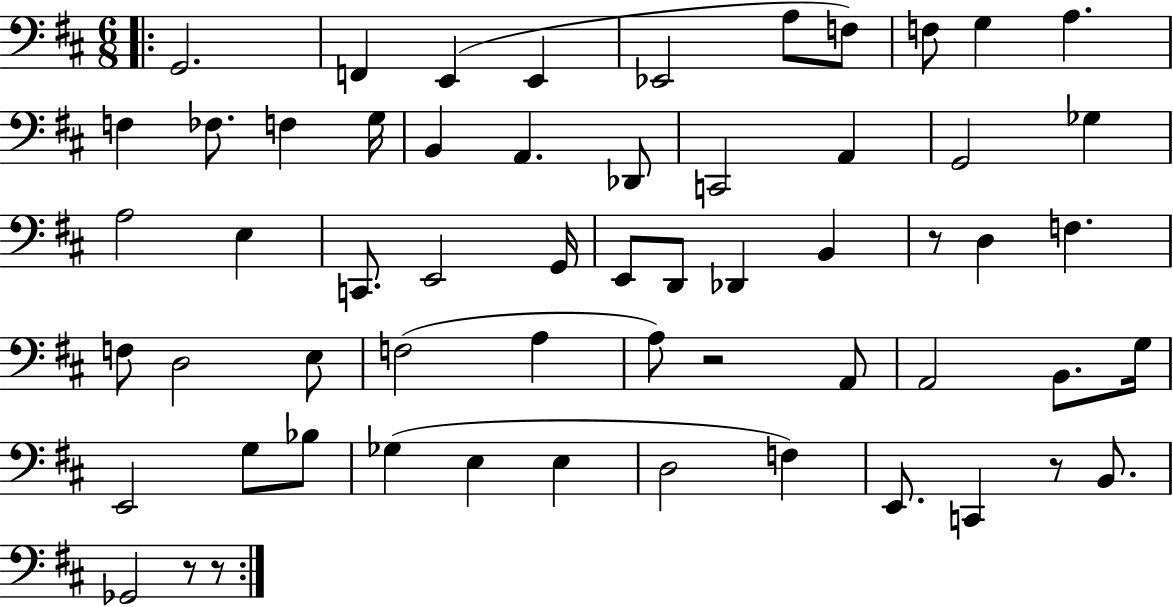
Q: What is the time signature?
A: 6/8